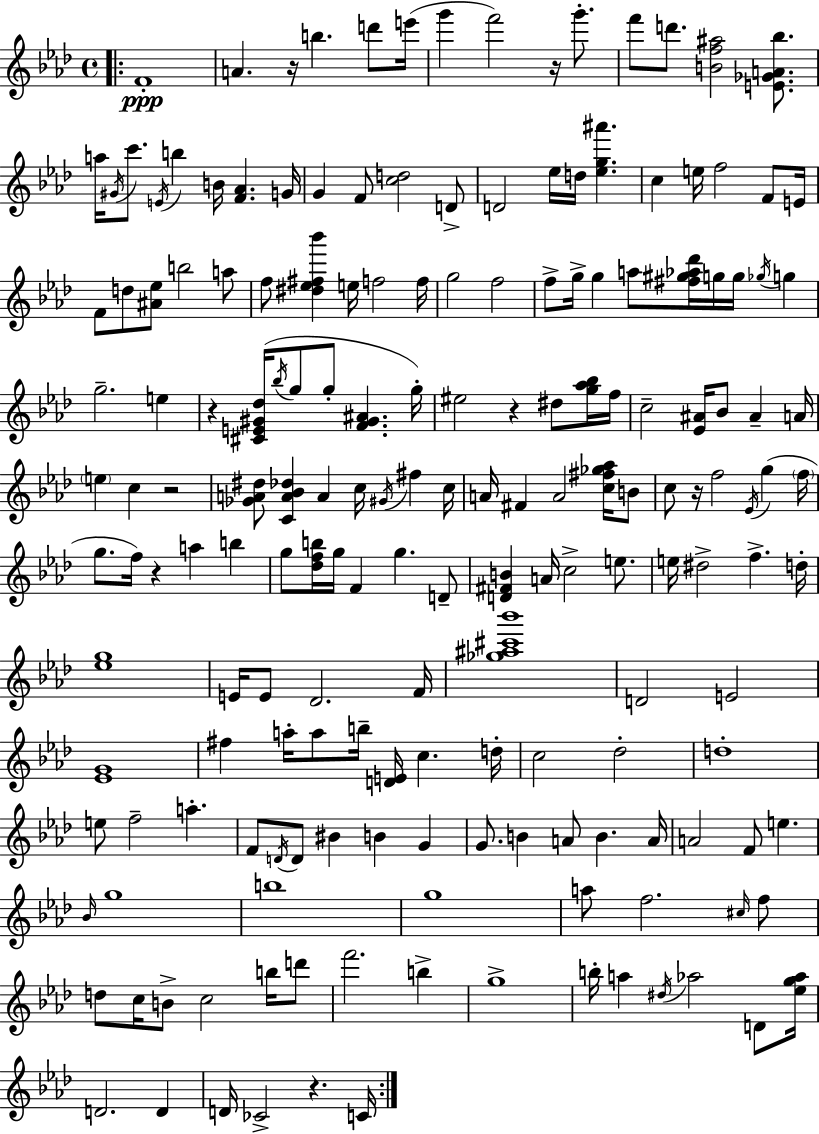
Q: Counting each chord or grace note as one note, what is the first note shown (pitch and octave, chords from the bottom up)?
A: F4